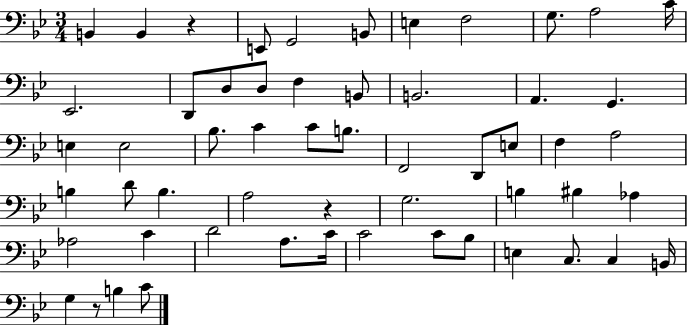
B2/q B2/q R/q E2/e G2/h B2/e E3/q F3/h G3/e. A3/h C4/s Eb2/h. D2/e D3/e D3/e F3/q B2/e B2/h. A2/q. G2/q. E3/q E3/h Bb3/e. C4/q C4/e B3/e. F2/h D2/e E3/e F3/q A3/h B3/q D4/e B3/q. A3/h R/q G3/h. B3/q B#3/q Ab3/q Ab3/h C4/q D4/h A3/e. C4/s C4/h C4/e Bb3/e E3/q C3/e. C3/q B2/s G3/q R/e B3/q C4/e